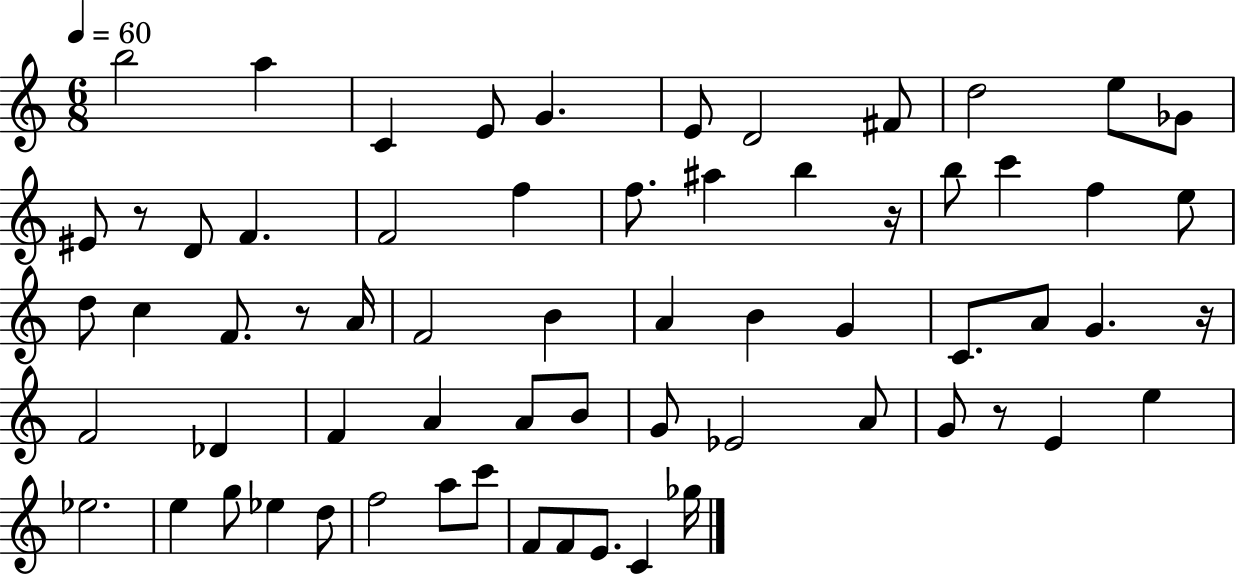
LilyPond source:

{
  \clef treble
  \numericTimeSignature
  \time 6/8
  \key c \major
  \tempo 4 = 60
  b''2 a''4 | c'4 e'8 g'4. | e'8 d'2 fis'8 | d''2 e''8 ges'8 | \break eis'8 r8 d'8 f'4. | f'2 f''4 | f''8. ais''4 b''4 r16 | b''8 c'''4 f''4 e''8 | \break d''8 c''4 f'8. r8 a'16 | f'2 b'4 | a'4 b'4 g'4 | c'8. a'8 g'4. r16 | \break f'2 des'4 | f'4 a'4 a'8 b'8 | g'8 ees'2 a'8 | g'8 r8 e'4 e''4 | \break ees''2. | e''4 g''8 ees''4 d''8 | f''2 a''8 c'''8 | f'8 f'8 e'8. c'4 ges''16 | \break \bar "|."
}